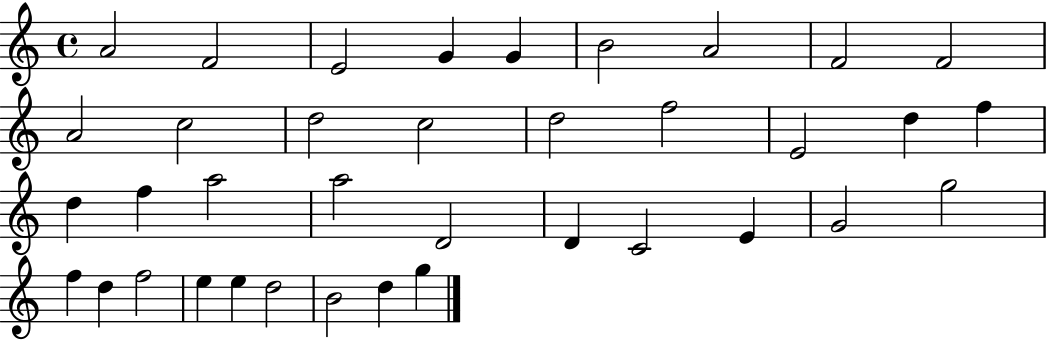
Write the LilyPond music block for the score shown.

{
  \clef treble
  \time 4/4
  \defaultTimeSignature
  \key c \major
  a'2 f'2 | e'2 g'4 g'4 | b'2 a'2 | f'2 f'2 | \break a'2 c''2 | d''2 c''2 | d''2 f''2 | e'2 d''4 f''4 | \break d''4 f''4 a''2 | a''2 d'2 | d'4 c'2 e'4 | g'2 g''2 | \break f''4 d''4 f''2 | e''4 e''4 d''2 | b'2 d''4 g''4 | \bar "|."
}